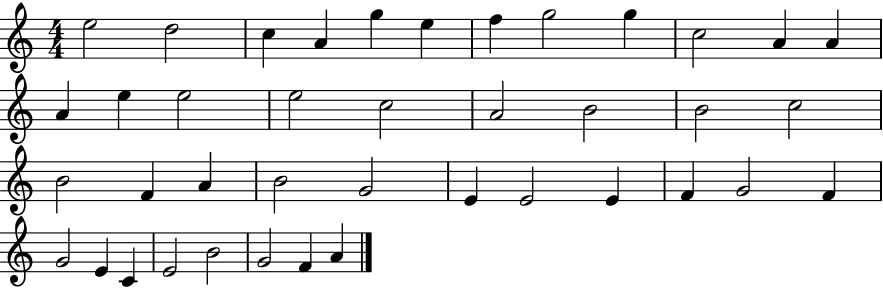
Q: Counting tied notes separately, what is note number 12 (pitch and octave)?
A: A4